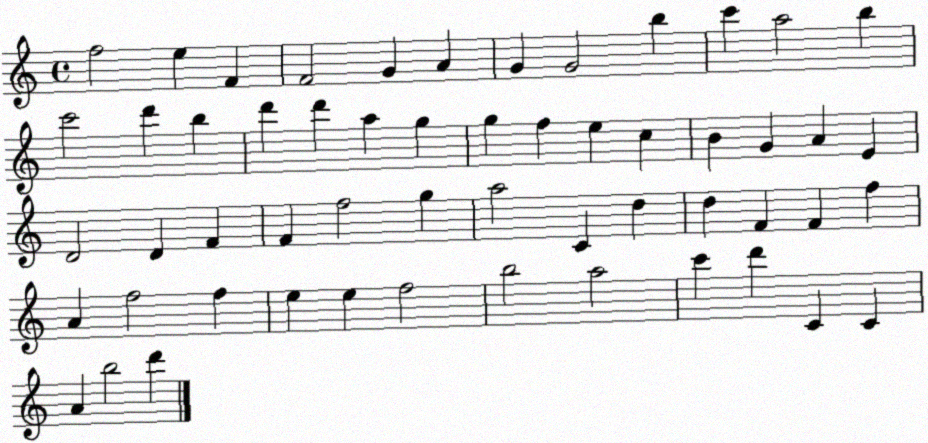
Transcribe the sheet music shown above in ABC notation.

X:1
T:
M:C
L:1/8
K:C
f4 e2 F2 | F4 G2 A2 | G2 G4 b2 | c'2 a4 b2 |
c'4 d'2 b2 | d'2 d'2 a2 g2 | g2 f2 e2 c2 | B2 G2 A2 E2 |
D4 D2 F2 | F2 f4 g2 | a4 C2 d2 | d2 F2 F2 f2 |
A2 f4 f2 | e2 e2 f4 | b4 a4 | c'2 d'2 C2 C2 |
A2 b4 d'2 |]